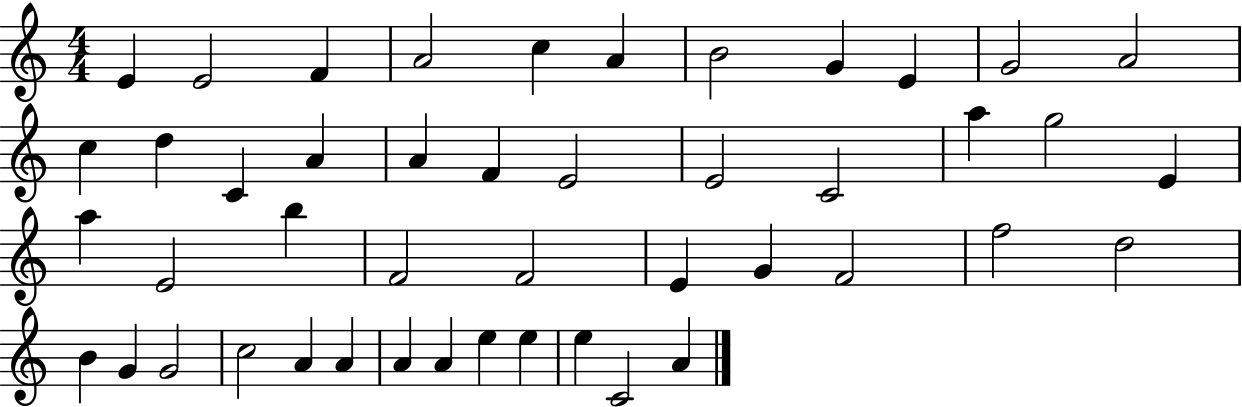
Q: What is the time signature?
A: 4/4